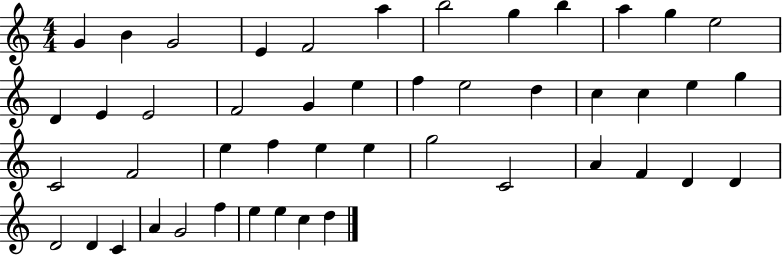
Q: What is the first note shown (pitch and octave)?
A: G4